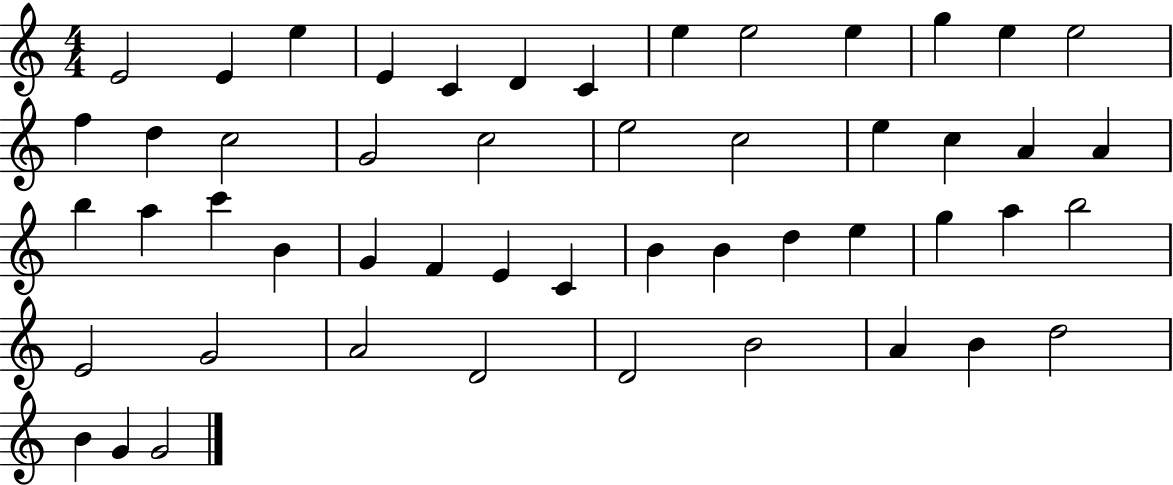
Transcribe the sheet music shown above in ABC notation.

X:1
T:
M:4/4
L:1/8
K:C
E4 E2 e2 | E2 C2 D2 C2 | e2 e4 e2 | g2 e2 e4 |
f2 d2 c4 | G4 c4 | e4 c4 | e2 c2 A2 A2 |
b2 a2 c'2 B2 | G2 F2 E2 C2 | B2 B2 d2 e2 | g2 a2 b4 |
E4 G4 | A4 D4 | D4 B4 | A2 B2 d4 |
B2 G2 G4 |]